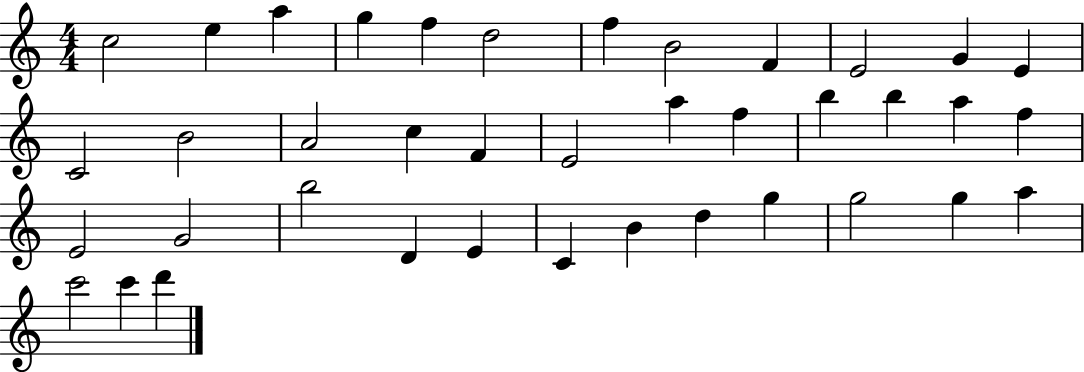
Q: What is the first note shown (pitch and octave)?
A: C5